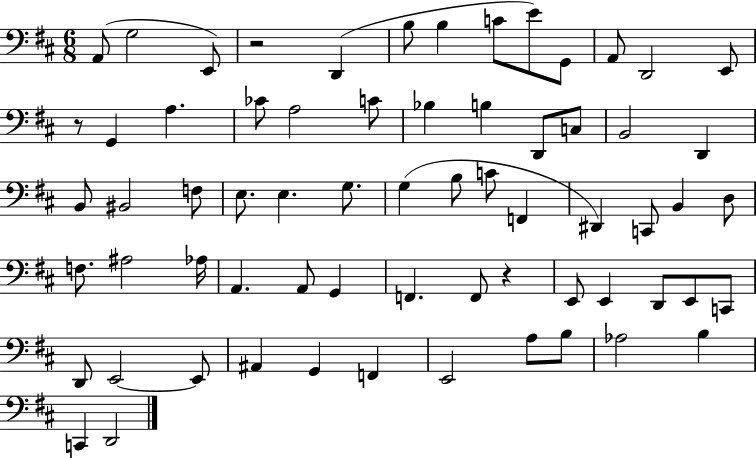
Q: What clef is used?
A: bass